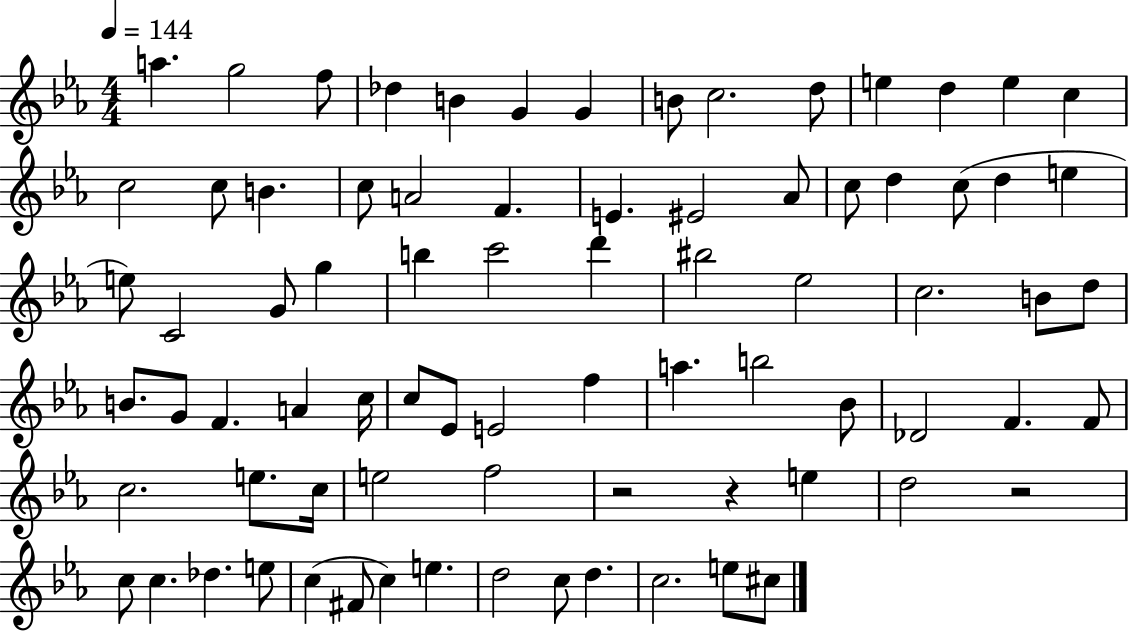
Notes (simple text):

A5/q. G5/h F5/e Db5/q B4/q G4/q G4/q B4/e C5/h. D5/e E5/q D5/q E5/q C5/q C5/h C5/e B4/q. C5/e A4/h F4/q. E4/q. E#4/h Ab4/e C5/e D5/q C5/e D5/q E5/q E5/e C4/h G4/e G5/q B5/q C6/h D6/q B#5/h Eb5/h C5/h. B4/e D5/e B4/e. G4/e F4/q. A4/q C5/s C5/e Eb4/e E4/h F5/q A5/q. B5/h Bb4/e Db4/h F4/q. F4/e C5/h. E5/e. C5/s E5/h F5/h R/h R/q E5/q D5/h R/h C5/e C5/q. Db5/q. E5/e C5/q F#4/e C5/q E5/q. D5/h C5/e D5/q. C5/h. E5/e C#5/e